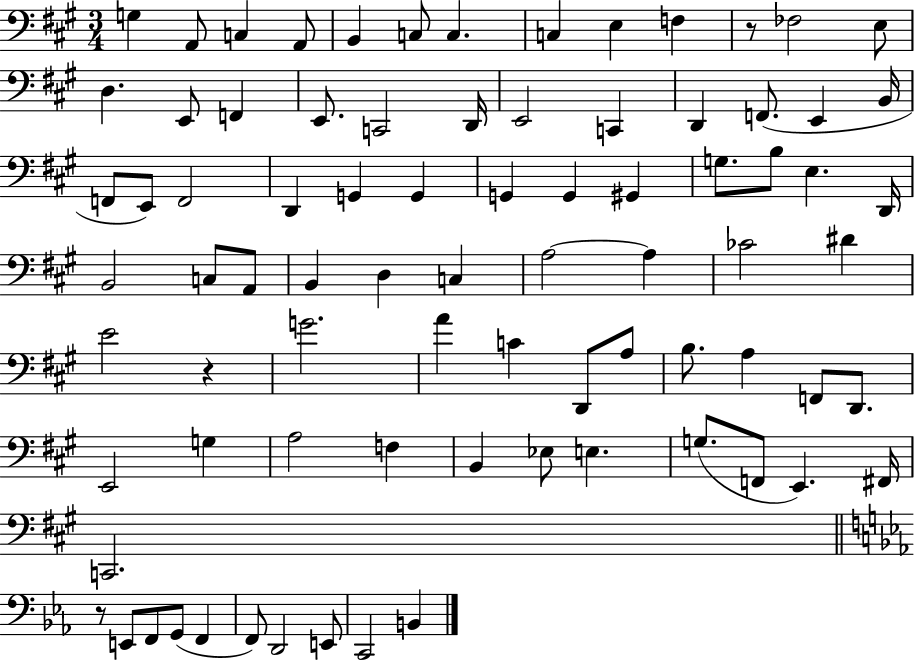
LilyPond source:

{
  \clef bass
  \numericTimeSignature
  \time 3/4
  \key a \major
  g4 a,8 c4 a,8 | b,4 c8 c4. | c4 e4 f4 | r8 fes2 e8 | \break d4. e,8 f,4 | e,8. c,2 d,16 | e,2 c,4 | d,4 f,8.( e,4 b,16 | \break f,8 e,8) f,2 | d,4 g,4 g,4 | g,4 g,4 gis,4 | g8. b8 e4. d,16 | \break b,2 c8 a,8 | b,4 d4 c4 | a2~ a4 | ces'2 dis'4 | \break e'2 r4 | g'2. | a'4 c'4 d,8 a8 | b8. a4 f,8 d,8. | \break e,2 g4 | a2 f4 | b,4 ees8 e4. | g8.( f,8 e,4.) fis,16 | \break c,2. | \bar "||" \break \key ees \major r8 e,8 f,8 g,8( f,4 | f,8) d,2 e,8 | c,2 b,4 | \bar "|."
}